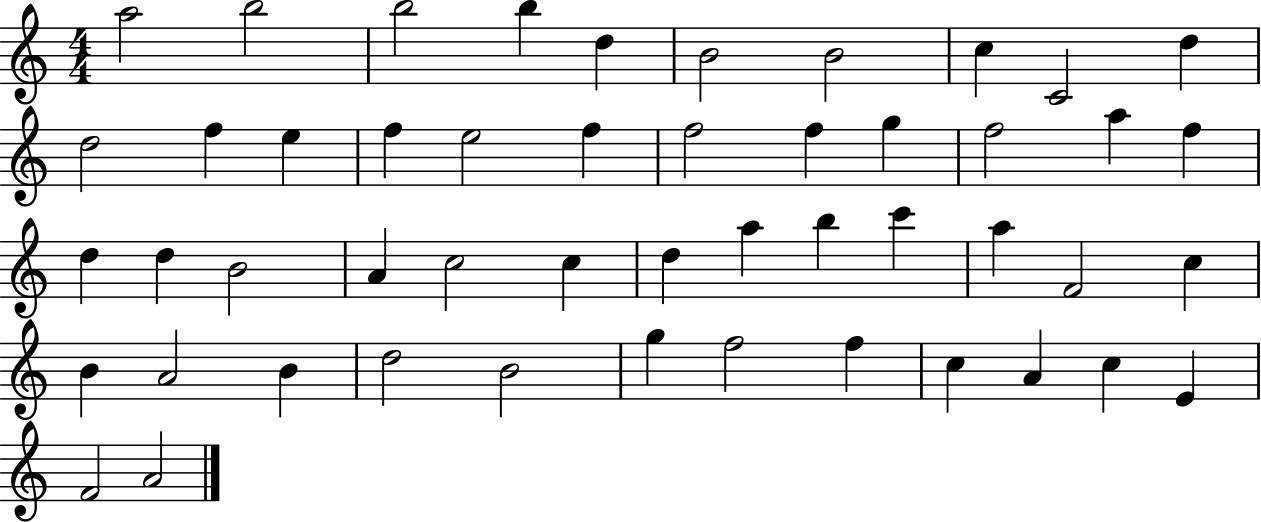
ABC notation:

X:1
T:
M:4/4
L:1/8
K:C
a4 b4 | b4 b2 d2 | B4 B4 | c2 C4 d2 |
d4 f2 e2 | f2 e4 f2 | f4 f2 g2 | f4 a2 f2 |
d2 d2 B4 | A2 c4 c2 | d2 a2 b2 c'2 | a2 F4 c2 |
B2 A4 B2 | d4 B4 | g2 f4 f2 | c2 A2 c2 E2 |
F4 A4 |]